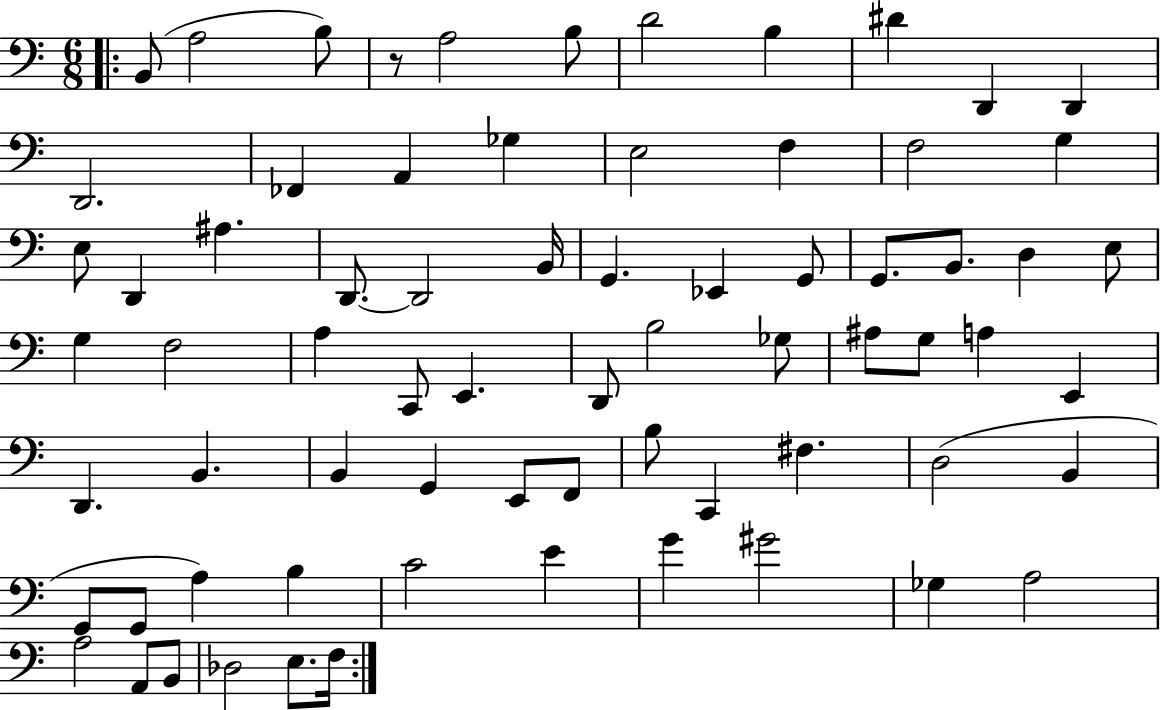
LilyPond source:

{
  \clef bass
  \numericTimeSignature
  \time 6/8
  \key c \major
  \repeat volta 2 { \bar ".|:" b,8( a2 b8) | r8 a2 b8 | d'2 b4 | dis'4 d,4 d,4 | \break d,2. | fes,4 a,4 ges4 | e2 f4 | f2 g4 | \break e8 d,4 ais4. | d,8.~ d,2 b,16 | g,4. ees,4 g,8 | g,8. b,8. d4 e8 | \break g4 f2 | a4 c,8 e,4. | d,8 b2 ges8 | ais8 g8 a4 e,4 | \break d,4. b,4. | b,4 g,4 e,8 f,8 | b8 c,4 fis4. | d2( b,4 | \break g,8 g,8 a4) b4 | c'2 e'4 | g'4 gis'2 | ges4 a2 | \break a2 a,8 b,8 | des2 e8. f16 | }
}